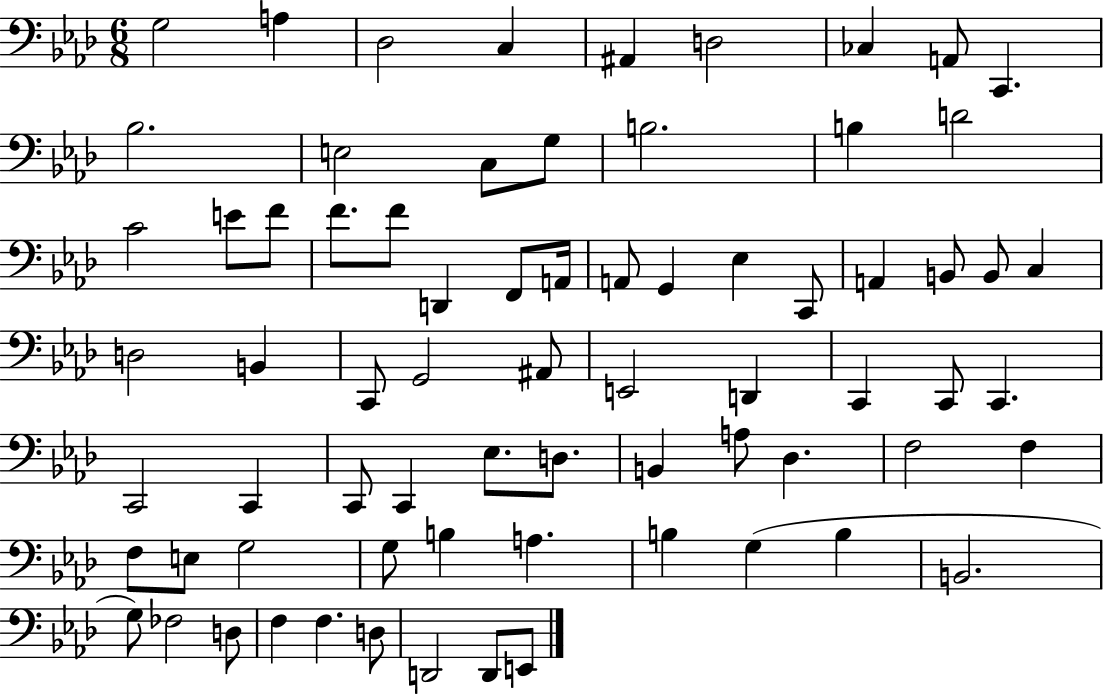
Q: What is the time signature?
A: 6/8